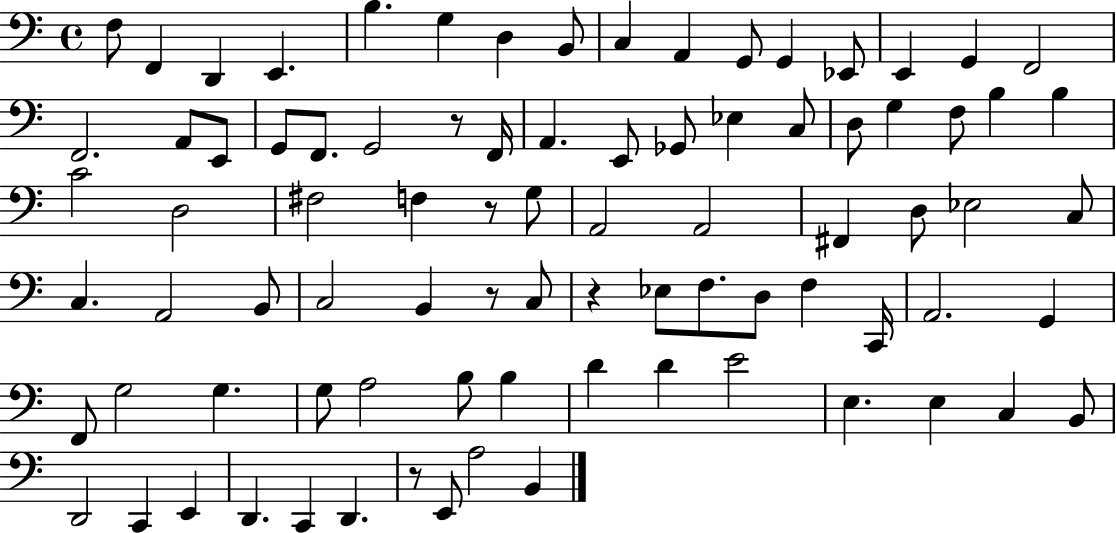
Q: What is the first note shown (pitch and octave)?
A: F3